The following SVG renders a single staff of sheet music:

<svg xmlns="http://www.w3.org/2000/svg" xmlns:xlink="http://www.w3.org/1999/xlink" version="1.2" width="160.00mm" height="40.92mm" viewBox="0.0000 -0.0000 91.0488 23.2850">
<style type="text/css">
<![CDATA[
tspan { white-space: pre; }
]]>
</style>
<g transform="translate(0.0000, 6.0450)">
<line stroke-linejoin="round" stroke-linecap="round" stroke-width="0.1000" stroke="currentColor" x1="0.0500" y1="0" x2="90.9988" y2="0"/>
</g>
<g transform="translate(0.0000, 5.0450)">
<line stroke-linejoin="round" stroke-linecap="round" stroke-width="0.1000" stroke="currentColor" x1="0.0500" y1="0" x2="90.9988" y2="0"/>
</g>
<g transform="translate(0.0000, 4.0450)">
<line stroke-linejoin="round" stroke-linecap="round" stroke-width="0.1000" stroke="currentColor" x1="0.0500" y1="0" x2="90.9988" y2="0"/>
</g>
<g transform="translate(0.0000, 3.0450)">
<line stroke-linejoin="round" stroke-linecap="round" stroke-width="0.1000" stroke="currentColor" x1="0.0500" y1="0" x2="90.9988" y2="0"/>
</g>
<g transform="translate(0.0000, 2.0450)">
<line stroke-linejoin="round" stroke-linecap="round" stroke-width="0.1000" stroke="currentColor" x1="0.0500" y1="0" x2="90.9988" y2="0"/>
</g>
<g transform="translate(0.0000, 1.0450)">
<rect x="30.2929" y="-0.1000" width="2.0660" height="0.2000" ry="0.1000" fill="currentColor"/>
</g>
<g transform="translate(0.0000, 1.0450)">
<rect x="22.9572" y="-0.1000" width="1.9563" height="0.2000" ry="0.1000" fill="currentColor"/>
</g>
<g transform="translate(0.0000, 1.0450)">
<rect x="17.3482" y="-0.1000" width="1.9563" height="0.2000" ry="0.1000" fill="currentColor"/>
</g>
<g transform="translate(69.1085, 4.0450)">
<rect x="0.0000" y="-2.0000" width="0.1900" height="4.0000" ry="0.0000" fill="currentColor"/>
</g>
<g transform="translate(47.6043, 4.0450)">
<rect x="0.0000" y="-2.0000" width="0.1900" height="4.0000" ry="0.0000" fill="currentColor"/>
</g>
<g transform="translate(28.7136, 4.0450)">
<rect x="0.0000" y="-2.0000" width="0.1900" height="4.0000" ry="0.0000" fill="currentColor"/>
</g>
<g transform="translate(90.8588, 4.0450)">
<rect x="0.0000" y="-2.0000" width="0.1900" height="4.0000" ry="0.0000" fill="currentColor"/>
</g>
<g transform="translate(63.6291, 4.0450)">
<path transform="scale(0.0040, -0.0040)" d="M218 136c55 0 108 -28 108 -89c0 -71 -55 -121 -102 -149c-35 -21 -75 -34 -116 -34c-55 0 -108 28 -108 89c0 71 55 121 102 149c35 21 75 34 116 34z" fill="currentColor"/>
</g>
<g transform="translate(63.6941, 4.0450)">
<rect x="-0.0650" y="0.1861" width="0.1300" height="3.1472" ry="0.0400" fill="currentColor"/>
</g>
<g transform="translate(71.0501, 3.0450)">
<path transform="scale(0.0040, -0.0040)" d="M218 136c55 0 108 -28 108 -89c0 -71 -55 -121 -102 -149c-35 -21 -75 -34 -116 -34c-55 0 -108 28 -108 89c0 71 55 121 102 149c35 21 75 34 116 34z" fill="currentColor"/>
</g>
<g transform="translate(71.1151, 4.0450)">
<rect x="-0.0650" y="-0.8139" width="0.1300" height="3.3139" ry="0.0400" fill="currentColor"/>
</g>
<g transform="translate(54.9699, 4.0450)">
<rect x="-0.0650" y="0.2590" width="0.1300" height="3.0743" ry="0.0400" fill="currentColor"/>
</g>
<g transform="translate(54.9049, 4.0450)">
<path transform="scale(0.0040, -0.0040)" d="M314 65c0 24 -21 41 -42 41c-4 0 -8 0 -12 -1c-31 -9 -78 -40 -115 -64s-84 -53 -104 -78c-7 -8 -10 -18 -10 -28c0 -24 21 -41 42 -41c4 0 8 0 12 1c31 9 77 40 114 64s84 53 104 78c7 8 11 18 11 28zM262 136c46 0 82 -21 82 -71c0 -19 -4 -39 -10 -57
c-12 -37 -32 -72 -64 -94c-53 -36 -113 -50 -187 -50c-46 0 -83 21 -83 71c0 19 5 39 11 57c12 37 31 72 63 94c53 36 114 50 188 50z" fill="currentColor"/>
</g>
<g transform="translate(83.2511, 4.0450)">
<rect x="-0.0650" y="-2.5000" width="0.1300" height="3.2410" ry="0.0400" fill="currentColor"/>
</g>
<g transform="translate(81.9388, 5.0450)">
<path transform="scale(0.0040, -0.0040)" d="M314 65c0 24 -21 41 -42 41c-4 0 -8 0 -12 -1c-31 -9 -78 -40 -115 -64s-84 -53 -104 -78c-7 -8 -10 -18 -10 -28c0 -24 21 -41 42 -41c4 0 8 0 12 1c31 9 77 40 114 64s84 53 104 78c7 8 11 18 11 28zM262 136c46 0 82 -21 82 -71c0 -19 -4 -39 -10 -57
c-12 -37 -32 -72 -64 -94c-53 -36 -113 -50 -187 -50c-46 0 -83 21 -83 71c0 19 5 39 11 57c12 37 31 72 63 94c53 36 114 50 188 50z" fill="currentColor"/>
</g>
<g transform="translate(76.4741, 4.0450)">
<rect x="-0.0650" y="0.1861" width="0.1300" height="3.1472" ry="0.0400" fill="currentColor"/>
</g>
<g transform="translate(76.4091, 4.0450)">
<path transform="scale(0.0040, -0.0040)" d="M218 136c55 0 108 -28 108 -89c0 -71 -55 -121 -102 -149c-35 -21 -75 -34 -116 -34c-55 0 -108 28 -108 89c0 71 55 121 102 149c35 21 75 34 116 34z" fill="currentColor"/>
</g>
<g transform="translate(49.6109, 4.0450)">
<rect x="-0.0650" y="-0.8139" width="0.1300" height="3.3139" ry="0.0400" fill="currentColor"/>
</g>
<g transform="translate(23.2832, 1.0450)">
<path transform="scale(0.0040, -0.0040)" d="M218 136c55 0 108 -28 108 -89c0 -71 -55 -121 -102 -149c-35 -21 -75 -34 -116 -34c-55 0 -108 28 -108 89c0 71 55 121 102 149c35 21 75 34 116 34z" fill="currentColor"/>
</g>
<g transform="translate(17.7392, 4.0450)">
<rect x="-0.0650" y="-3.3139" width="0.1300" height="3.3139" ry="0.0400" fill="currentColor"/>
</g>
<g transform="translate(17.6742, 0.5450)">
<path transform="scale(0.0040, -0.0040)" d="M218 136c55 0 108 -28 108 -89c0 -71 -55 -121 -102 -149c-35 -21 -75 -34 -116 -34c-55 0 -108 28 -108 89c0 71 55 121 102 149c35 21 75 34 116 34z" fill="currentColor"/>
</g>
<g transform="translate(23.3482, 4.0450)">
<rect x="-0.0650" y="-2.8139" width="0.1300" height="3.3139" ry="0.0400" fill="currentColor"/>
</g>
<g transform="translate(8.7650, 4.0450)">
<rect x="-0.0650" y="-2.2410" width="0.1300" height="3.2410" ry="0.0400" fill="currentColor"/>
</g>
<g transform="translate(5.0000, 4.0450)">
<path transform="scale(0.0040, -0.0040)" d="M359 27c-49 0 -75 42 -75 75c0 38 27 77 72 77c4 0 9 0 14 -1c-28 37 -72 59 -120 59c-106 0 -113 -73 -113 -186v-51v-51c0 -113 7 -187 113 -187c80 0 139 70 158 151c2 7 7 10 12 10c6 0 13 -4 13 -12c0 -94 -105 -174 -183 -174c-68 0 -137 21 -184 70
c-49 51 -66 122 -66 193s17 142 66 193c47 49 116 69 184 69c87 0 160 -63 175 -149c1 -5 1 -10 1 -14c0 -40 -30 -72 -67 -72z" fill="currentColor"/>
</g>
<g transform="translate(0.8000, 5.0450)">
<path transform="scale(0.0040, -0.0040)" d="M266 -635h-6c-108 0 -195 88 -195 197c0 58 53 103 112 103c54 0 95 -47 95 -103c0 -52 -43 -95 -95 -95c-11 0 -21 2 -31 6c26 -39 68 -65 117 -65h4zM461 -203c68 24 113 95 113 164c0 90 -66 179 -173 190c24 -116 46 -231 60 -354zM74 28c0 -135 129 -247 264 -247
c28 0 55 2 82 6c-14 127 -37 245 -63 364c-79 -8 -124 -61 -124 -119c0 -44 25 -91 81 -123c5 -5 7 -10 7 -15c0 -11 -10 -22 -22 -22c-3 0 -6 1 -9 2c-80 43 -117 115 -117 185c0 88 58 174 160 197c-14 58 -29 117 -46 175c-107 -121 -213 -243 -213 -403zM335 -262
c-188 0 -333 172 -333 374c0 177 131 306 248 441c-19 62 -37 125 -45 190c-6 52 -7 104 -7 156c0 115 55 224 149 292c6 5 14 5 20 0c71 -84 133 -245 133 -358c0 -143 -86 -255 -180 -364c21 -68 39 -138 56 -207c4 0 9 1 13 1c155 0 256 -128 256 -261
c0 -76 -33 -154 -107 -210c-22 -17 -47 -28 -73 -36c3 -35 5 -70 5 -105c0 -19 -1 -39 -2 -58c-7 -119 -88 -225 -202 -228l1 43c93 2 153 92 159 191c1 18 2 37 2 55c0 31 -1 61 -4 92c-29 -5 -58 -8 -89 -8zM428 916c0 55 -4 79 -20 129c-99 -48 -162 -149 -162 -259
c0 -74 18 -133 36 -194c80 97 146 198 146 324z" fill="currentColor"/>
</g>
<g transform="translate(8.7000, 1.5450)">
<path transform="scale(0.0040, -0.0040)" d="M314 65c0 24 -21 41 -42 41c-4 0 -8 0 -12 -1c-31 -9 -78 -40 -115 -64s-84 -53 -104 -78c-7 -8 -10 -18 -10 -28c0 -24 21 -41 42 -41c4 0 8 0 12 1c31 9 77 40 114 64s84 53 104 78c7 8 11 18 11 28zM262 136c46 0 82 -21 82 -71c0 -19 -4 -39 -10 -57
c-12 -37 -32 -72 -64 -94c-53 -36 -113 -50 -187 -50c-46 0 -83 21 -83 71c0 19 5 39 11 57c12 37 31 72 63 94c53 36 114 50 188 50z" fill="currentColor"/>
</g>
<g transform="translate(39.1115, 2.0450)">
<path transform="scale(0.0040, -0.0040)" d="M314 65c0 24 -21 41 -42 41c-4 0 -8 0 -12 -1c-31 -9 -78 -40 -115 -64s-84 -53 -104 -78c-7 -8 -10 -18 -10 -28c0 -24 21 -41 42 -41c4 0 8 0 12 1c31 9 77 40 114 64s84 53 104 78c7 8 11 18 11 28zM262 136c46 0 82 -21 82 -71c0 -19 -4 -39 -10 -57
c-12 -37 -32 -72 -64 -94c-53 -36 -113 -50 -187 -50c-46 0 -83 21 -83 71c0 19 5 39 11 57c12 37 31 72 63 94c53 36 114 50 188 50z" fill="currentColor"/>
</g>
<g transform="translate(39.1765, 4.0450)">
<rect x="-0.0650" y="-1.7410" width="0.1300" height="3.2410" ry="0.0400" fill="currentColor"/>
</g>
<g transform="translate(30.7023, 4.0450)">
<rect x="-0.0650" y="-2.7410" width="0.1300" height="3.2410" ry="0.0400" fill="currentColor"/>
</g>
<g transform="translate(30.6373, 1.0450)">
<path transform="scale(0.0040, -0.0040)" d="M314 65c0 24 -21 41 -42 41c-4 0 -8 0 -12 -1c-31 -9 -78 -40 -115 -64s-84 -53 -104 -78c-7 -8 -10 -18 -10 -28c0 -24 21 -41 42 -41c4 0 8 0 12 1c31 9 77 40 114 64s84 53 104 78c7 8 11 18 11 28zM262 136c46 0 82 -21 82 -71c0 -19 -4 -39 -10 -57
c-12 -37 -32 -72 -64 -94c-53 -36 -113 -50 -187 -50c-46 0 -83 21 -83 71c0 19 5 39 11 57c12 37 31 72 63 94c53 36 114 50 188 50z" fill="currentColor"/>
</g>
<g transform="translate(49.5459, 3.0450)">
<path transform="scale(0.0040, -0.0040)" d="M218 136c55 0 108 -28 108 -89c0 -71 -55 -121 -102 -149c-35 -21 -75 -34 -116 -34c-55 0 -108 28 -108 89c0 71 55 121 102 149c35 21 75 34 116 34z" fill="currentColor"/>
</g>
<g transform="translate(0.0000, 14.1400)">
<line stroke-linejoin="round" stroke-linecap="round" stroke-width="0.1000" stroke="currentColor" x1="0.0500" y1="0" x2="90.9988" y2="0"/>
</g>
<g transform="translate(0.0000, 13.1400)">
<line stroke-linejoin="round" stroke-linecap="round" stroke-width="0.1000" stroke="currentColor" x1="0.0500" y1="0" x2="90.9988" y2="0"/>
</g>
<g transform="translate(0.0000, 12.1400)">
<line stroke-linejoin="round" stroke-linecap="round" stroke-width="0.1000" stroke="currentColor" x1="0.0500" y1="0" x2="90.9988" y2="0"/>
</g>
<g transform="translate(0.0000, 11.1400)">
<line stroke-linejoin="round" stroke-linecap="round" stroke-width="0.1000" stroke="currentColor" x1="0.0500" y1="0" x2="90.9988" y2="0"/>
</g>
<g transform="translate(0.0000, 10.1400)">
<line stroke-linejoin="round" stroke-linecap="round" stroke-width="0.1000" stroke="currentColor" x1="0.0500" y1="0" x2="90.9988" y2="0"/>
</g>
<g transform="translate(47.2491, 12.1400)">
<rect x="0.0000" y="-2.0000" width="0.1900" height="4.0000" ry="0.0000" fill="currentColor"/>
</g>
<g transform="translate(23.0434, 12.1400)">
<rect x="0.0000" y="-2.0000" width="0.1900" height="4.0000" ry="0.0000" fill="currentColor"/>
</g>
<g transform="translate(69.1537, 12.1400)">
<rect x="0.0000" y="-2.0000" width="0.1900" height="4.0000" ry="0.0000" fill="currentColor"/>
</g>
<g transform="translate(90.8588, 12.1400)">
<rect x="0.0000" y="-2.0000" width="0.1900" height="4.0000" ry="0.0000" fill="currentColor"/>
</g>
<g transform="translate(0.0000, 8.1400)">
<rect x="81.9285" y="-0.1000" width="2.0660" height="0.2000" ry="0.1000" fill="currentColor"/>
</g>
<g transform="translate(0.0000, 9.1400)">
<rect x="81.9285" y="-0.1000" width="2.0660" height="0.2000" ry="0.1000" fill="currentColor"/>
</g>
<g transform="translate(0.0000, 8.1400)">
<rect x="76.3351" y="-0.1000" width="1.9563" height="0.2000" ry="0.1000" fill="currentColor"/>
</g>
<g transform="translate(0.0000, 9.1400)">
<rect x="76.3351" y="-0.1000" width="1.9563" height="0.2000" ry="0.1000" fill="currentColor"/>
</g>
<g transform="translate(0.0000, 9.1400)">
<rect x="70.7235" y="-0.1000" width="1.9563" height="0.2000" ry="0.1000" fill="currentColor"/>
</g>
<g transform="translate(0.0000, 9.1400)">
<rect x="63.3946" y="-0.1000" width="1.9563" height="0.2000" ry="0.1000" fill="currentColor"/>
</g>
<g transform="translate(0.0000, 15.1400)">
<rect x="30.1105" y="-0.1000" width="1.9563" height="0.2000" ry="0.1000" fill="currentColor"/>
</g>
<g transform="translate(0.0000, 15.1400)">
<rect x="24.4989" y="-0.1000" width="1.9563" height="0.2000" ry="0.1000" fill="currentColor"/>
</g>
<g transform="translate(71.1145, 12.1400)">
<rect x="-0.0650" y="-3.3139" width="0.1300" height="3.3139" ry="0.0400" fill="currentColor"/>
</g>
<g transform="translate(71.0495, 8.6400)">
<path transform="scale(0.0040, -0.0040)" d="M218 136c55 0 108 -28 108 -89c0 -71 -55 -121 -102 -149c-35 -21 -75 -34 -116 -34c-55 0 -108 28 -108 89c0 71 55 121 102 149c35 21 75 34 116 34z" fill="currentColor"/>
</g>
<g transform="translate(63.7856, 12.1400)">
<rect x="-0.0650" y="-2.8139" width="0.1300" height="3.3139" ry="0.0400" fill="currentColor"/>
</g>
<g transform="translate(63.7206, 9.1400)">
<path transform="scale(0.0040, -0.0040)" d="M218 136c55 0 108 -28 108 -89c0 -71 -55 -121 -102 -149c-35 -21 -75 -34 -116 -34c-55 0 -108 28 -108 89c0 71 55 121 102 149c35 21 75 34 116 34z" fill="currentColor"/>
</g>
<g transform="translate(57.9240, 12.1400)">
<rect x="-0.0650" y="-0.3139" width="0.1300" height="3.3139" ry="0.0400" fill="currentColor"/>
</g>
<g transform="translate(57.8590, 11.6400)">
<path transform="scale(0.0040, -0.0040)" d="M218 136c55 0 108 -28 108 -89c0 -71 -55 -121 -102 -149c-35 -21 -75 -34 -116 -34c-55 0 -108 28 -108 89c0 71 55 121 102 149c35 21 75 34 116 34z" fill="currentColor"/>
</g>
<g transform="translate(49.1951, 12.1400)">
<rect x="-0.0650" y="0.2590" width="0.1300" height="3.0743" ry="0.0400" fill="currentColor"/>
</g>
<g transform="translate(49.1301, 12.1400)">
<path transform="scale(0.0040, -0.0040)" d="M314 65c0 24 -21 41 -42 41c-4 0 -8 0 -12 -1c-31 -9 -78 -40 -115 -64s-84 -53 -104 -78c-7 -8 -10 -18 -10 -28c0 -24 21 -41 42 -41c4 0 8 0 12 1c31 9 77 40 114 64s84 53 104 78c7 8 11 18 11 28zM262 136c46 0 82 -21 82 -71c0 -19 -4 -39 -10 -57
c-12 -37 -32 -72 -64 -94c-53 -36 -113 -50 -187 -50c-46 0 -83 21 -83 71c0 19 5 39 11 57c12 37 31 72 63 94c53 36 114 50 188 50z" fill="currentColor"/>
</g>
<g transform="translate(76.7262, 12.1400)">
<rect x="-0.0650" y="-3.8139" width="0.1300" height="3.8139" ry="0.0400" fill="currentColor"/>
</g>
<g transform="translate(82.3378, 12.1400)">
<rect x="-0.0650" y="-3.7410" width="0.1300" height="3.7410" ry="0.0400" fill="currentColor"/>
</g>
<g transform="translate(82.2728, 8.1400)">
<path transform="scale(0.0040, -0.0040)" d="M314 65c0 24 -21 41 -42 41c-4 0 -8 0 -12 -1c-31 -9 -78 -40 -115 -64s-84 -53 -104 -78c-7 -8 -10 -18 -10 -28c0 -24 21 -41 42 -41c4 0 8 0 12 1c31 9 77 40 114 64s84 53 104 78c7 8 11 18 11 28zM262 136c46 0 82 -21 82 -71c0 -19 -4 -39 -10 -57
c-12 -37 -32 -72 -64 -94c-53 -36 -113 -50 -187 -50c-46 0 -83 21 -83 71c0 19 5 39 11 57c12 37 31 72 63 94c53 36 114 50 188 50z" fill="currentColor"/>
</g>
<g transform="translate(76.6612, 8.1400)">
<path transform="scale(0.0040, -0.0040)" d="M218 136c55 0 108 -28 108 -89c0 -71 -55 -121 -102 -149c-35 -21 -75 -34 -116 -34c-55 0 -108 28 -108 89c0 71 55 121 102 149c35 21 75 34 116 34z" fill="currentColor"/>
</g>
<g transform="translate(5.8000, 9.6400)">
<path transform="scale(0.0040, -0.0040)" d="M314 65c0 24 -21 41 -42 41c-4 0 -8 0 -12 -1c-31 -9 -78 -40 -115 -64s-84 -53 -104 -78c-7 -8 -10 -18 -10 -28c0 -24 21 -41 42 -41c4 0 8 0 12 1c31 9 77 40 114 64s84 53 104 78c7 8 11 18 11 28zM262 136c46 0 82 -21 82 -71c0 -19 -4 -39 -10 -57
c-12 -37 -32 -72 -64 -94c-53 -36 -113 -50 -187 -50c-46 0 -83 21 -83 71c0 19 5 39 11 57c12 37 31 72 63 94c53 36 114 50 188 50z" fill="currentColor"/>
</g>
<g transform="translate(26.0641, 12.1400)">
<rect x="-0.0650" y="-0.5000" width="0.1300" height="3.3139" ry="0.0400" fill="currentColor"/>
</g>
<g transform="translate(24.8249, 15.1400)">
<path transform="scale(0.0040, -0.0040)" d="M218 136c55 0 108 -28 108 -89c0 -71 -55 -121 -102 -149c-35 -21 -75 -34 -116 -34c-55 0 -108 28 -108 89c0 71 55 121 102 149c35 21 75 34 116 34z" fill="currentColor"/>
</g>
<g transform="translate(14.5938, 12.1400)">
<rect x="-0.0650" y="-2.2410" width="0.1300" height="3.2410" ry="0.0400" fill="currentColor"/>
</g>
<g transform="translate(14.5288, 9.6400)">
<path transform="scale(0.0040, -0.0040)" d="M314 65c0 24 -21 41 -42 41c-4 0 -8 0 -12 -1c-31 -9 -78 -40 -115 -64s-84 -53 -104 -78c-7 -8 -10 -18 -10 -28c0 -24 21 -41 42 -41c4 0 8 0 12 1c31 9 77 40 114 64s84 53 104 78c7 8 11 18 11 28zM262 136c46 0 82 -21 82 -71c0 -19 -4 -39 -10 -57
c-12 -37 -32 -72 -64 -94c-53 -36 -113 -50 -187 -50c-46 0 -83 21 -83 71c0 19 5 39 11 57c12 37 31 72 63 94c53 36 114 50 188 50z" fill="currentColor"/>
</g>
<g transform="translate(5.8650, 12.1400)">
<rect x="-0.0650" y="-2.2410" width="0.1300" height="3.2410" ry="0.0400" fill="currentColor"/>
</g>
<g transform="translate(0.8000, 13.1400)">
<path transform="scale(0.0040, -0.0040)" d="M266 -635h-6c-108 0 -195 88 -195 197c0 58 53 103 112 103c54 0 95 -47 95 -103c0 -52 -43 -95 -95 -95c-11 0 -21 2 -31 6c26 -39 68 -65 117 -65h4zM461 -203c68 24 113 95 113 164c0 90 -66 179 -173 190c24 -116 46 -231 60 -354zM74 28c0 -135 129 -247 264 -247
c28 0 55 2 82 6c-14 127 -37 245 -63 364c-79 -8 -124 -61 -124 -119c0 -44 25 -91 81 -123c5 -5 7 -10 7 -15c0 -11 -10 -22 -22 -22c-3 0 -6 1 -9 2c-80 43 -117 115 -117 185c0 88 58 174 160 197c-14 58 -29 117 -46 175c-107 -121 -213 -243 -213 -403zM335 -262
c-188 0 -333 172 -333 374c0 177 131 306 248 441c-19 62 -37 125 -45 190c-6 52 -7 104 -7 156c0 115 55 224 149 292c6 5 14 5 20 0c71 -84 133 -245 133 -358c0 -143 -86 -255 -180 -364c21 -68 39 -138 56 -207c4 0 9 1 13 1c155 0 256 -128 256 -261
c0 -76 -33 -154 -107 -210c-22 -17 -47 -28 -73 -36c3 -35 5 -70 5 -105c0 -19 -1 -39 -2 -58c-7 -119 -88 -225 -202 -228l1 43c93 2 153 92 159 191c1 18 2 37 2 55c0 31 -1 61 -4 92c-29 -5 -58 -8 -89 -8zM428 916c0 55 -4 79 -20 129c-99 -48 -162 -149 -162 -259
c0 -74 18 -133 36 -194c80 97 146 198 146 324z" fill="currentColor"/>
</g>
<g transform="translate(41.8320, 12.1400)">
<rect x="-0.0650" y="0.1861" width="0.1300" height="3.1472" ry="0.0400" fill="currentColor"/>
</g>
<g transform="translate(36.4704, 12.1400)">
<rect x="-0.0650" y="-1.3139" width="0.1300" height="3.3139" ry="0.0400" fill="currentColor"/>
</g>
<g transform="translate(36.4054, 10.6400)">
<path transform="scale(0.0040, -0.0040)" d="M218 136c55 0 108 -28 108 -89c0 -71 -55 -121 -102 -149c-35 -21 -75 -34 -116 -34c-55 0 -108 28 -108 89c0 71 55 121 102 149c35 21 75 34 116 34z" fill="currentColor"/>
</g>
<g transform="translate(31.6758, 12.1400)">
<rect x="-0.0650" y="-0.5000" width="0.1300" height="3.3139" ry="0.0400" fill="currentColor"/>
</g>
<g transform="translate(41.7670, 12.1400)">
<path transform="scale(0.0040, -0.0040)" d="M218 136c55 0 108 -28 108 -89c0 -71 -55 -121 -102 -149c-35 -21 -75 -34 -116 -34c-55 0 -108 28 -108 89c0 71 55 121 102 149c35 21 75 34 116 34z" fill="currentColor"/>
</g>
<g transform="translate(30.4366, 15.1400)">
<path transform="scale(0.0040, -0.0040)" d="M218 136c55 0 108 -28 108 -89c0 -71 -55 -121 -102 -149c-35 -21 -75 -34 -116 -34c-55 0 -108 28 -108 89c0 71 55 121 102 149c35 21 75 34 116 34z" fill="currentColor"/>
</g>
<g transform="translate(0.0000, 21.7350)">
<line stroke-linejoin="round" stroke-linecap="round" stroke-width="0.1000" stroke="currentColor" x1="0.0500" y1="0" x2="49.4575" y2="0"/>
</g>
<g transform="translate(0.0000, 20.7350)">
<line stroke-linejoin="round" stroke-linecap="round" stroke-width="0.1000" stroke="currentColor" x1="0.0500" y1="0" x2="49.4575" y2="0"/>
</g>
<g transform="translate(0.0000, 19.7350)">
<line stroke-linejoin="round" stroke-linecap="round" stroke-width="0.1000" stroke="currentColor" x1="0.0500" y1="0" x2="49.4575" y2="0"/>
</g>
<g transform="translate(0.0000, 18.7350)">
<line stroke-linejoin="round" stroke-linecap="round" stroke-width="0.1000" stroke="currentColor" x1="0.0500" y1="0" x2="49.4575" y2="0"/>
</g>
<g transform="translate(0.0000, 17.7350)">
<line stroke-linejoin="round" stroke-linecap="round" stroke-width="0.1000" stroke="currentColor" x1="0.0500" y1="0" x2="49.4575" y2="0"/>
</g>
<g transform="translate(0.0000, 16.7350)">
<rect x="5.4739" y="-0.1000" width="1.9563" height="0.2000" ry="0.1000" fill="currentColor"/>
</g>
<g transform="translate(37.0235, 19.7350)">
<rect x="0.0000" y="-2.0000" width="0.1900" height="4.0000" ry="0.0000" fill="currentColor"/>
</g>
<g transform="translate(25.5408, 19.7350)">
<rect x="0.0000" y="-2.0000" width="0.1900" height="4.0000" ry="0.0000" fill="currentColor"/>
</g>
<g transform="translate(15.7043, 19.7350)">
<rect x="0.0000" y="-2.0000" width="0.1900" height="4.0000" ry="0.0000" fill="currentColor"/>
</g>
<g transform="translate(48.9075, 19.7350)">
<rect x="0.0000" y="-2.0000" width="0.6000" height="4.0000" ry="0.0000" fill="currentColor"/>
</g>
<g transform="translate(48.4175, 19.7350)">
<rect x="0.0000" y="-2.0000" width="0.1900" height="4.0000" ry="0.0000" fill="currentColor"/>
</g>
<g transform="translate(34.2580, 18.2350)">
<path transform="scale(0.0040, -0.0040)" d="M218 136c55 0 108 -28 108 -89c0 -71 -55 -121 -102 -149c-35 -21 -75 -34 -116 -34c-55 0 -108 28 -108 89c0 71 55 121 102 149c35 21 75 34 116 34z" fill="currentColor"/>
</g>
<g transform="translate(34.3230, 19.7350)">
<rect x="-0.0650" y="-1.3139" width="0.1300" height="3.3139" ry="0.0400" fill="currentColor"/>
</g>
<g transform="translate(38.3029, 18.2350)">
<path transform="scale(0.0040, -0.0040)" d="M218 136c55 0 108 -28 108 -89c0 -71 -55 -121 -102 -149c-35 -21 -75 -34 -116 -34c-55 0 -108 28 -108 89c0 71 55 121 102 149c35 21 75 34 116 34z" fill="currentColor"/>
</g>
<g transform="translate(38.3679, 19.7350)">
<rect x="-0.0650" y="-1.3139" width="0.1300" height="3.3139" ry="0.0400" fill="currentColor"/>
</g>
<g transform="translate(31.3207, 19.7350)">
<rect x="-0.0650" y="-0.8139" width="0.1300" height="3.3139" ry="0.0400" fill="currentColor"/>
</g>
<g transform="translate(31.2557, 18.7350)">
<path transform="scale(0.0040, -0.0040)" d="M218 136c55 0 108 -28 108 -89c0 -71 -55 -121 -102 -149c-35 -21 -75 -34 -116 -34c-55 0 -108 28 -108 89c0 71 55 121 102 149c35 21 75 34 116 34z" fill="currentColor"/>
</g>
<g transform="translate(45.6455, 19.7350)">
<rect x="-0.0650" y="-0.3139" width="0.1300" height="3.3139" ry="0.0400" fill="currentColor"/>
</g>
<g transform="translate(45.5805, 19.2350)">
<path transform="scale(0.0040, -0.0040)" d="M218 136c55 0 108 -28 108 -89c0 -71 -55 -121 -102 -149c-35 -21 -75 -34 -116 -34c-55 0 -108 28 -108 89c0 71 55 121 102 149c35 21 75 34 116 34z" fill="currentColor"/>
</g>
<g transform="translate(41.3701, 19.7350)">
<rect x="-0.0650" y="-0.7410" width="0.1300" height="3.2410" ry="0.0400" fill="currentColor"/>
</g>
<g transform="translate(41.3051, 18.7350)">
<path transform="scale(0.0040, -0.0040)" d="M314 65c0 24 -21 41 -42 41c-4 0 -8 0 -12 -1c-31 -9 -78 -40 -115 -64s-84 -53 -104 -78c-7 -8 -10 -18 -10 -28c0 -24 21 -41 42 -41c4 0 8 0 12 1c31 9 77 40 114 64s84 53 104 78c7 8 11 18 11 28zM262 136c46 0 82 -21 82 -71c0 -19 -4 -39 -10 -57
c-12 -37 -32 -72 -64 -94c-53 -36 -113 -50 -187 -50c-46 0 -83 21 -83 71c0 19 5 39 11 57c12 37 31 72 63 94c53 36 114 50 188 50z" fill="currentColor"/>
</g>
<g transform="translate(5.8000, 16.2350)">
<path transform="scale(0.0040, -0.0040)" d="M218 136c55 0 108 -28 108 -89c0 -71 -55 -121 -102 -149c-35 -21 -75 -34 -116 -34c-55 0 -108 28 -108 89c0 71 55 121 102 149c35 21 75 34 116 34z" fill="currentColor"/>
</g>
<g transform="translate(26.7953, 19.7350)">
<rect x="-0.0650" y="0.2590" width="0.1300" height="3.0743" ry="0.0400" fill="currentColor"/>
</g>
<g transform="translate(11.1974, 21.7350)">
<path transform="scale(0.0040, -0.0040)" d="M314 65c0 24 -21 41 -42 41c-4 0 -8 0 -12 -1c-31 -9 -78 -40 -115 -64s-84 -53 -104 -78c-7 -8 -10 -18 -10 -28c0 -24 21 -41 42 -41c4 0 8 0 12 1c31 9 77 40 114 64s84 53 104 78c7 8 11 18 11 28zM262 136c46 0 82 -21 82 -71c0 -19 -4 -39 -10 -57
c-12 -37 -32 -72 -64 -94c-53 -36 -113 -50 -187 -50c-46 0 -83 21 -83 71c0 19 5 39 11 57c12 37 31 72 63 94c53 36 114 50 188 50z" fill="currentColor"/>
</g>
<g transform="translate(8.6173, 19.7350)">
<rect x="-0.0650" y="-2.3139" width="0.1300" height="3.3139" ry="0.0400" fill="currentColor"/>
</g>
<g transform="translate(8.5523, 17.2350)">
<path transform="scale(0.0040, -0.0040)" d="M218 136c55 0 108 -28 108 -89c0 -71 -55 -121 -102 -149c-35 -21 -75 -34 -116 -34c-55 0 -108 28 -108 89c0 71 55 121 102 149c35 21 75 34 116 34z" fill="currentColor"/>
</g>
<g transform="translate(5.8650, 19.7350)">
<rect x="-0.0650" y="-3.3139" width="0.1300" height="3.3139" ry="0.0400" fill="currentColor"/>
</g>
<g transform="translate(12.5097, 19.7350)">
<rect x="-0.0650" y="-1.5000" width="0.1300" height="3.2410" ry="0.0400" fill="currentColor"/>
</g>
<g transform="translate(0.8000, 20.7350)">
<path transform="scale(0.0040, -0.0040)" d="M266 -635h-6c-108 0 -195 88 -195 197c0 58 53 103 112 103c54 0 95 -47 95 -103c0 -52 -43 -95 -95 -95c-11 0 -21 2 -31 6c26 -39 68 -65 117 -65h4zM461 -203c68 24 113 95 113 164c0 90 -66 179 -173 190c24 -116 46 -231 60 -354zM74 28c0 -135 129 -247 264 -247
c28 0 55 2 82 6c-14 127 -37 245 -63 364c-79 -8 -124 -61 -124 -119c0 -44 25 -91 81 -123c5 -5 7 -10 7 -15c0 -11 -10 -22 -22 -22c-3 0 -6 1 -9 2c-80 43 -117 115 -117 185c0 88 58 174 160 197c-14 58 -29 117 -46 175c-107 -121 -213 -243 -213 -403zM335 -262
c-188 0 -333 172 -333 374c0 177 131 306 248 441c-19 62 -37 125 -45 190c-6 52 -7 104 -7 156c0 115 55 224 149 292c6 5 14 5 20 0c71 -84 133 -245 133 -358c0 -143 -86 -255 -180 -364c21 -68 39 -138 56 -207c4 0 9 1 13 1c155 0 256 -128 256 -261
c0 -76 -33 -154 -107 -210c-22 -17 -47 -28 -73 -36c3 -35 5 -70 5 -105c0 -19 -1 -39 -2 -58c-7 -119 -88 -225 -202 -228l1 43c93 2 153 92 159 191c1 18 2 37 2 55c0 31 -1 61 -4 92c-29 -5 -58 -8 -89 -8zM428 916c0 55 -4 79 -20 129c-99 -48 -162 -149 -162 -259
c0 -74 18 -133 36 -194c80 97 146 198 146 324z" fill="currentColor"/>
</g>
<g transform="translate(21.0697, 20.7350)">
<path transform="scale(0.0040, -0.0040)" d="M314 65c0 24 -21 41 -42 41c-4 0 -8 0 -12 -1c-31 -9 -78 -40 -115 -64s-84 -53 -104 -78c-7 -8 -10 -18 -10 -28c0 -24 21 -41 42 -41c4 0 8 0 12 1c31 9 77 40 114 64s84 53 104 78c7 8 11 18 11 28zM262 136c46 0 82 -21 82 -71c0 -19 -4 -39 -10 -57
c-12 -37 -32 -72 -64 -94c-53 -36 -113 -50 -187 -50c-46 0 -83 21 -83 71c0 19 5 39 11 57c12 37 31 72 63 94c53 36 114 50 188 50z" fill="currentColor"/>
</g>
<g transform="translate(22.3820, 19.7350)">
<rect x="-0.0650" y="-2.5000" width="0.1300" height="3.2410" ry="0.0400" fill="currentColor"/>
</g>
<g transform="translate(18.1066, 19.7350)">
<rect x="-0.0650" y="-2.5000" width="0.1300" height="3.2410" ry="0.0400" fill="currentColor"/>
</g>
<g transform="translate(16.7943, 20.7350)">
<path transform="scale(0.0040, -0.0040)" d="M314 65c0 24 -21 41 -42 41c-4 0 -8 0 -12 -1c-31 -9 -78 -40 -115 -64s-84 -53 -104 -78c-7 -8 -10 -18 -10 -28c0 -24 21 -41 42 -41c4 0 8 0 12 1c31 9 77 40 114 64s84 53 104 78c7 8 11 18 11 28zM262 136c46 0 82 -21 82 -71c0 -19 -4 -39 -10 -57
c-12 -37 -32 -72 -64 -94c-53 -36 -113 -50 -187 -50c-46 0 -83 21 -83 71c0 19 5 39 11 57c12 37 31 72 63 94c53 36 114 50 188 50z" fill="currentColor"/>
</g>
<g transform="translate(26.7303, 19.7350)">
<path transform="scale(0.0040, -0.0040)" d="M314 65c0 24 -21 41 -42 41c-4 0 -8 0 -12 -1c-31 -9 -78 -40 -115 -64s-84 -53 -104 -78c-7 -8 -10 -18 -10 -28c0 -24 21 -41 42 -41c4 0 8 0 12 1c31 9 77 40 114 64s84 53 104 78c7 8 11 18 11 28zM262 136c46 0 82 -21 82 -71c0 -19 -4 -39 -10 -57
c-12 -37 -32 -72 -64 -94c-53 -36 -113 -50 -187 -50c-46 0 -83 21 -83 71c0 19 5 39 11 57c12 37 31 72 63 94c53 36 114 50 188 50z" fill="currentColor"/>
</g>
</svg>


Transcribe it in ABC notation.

X:1
T:
M:C
L:1/8
K:C
g4 b2 a2 | a4 f4 | d2 B4 B2 | d2 B2 G4 |
g4 g4 | C2 C2 e2 B2 | B4 c2 a2 | b2 c'2 c'4 |
b2 g2 E4 | G4 G4 | B4 d2 e2 | e2 d4 c2 |]